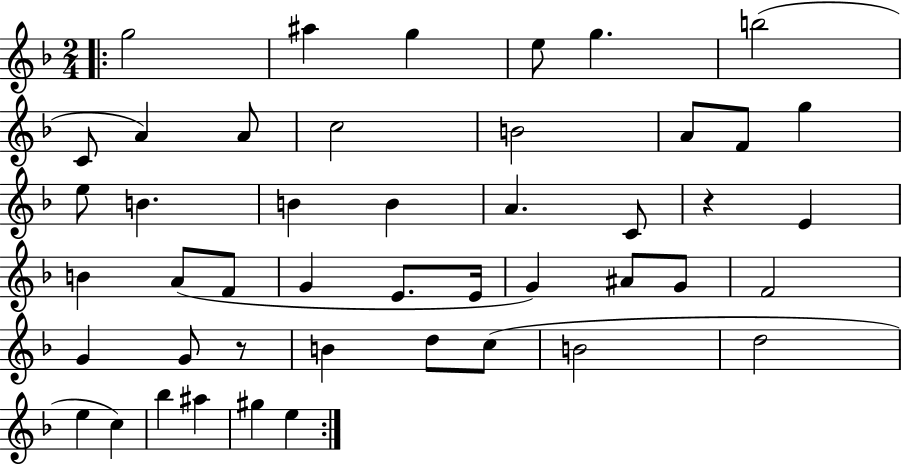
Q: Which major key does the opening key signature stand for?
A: F major